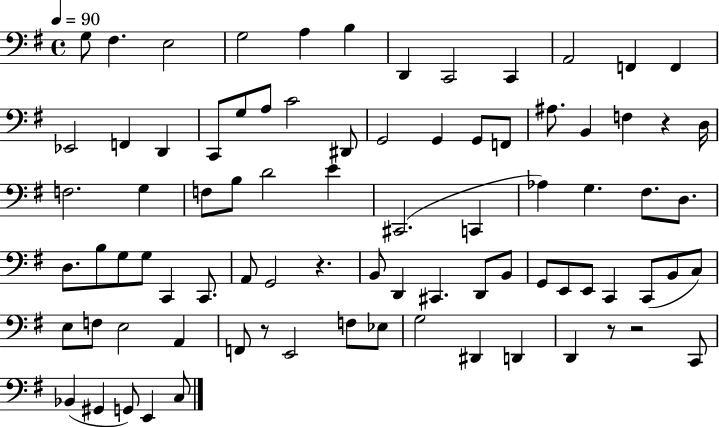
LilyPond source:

{
  \clef bass
  \time 4/4
  \defaultTimeSignature
  \key g \major
  \tempo 4 = 90
  g8 fis4. e2 | g2 a4 b4 | d,4 c,2 c,4 | a,2 f,4 f,4 | \break ees,2 f,4 d,4 | c,8 g8 a8 c'2 dis,8 | g,2 g,4 g,8 f,8 | ais8. b,4 f4 r4 d16 | \break f2. g4 | f8 b8 d'2 e'4 | cis,2.( c,4 | aes4) g4. fis8. d8. | \break d8. b8 g8 g8 c,4 c,8. | a,8 g,2 r4. | b,8 d,4 cis,4. d,8 b,8 | g,8 e,8 e,8 c,4 c,8( b,8 c8) | \break e8 f8 e2 a,4 | f,8 r8 e,2 f8 ees8 | g2 dis,4 d,4 | d,4 r8 r2 c,8 | \break bes,4( gis,4 g,8) e,4 c8 | \bar "|."
}